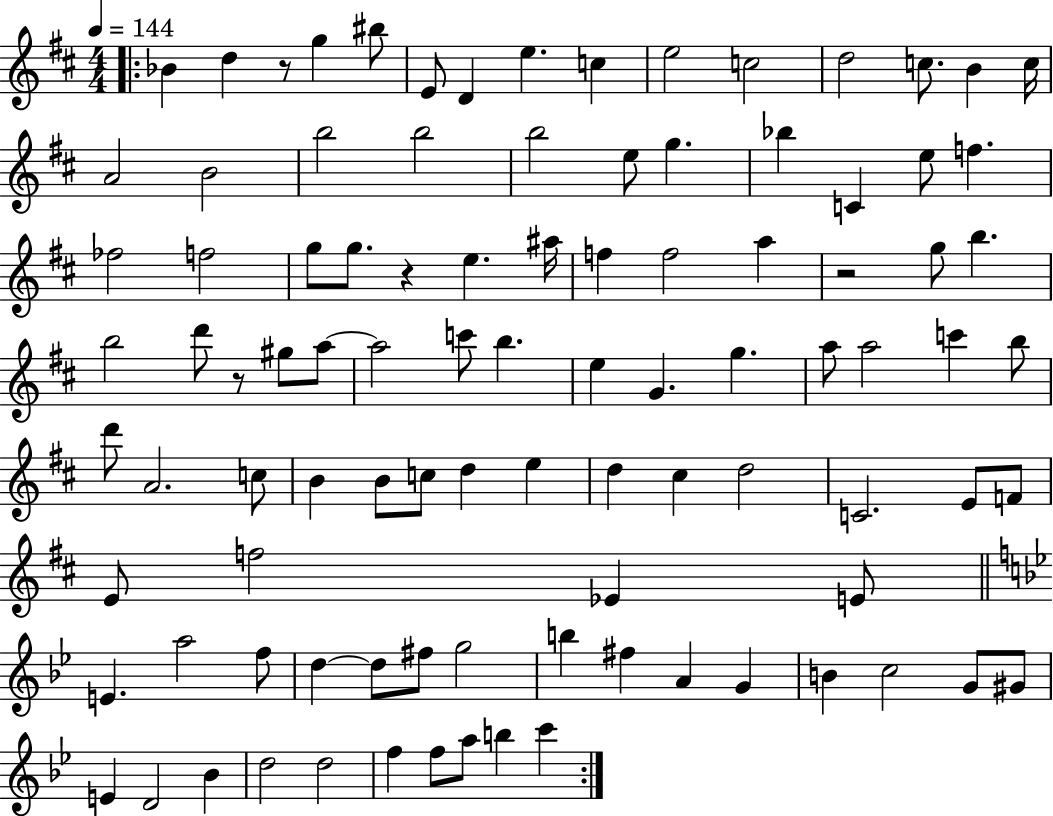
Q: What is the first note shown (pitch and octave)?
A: Bb4